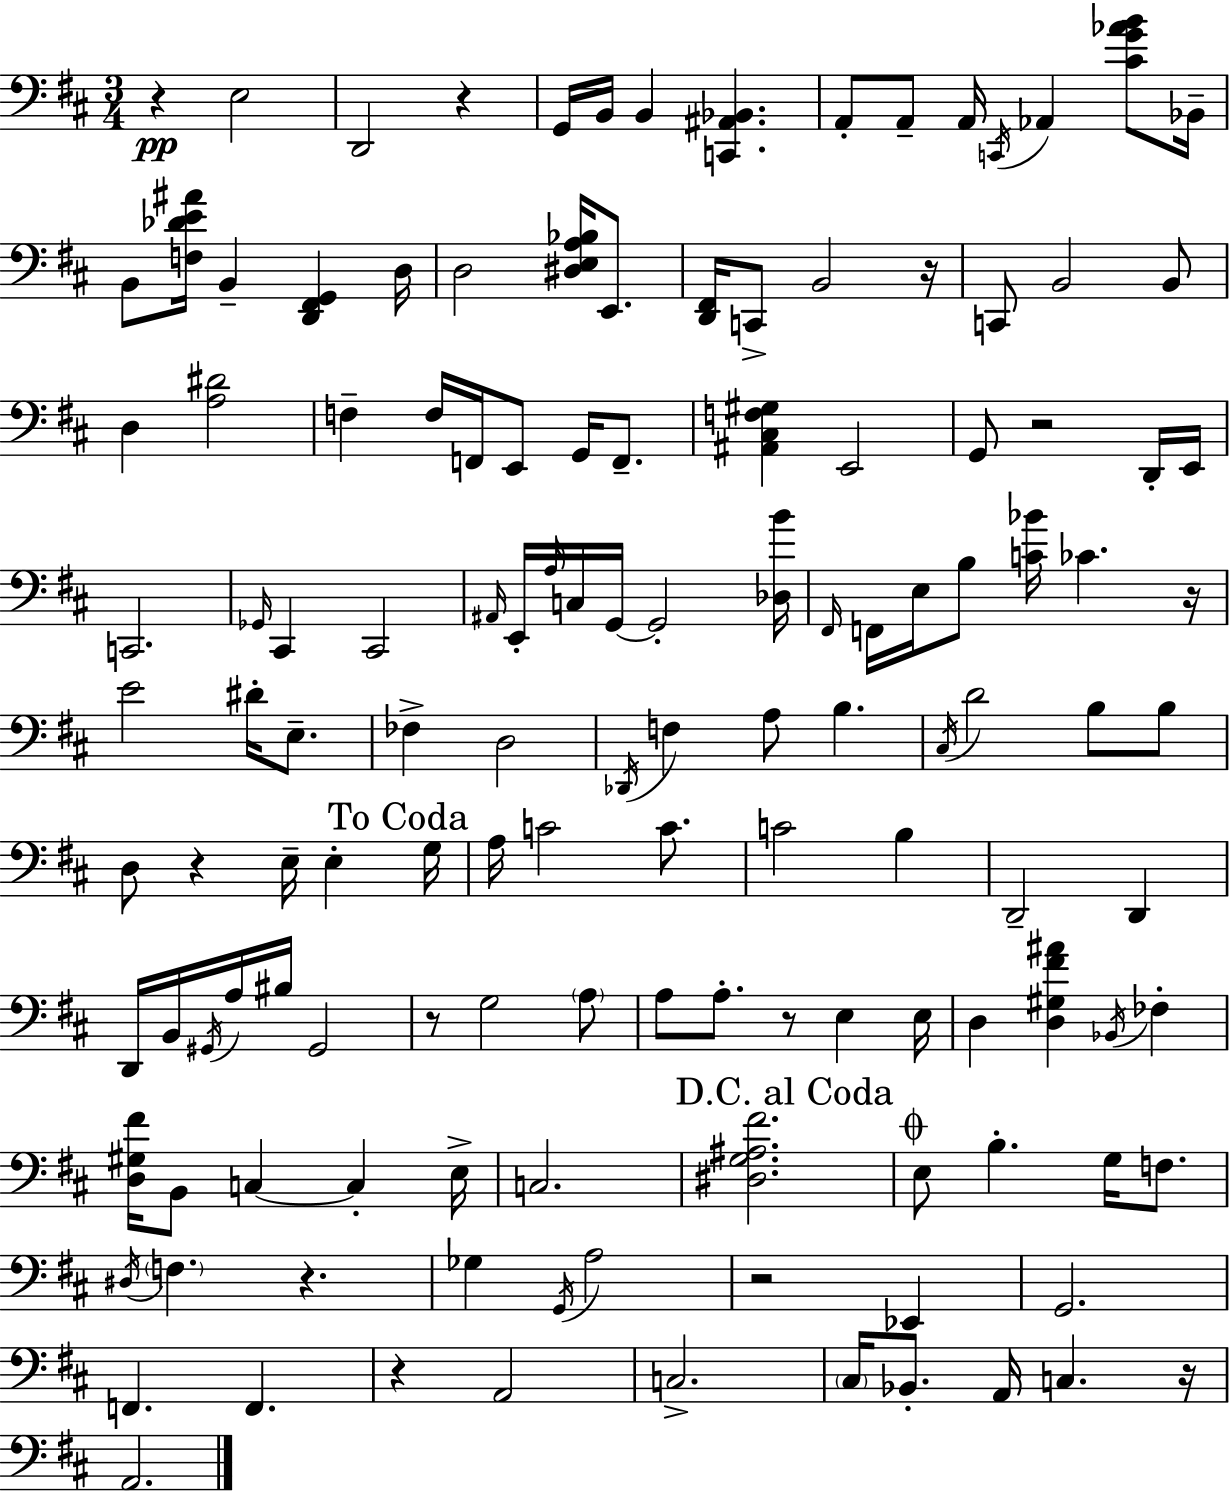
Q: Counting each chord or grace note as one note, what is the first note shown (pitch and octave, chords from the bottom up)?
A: E3